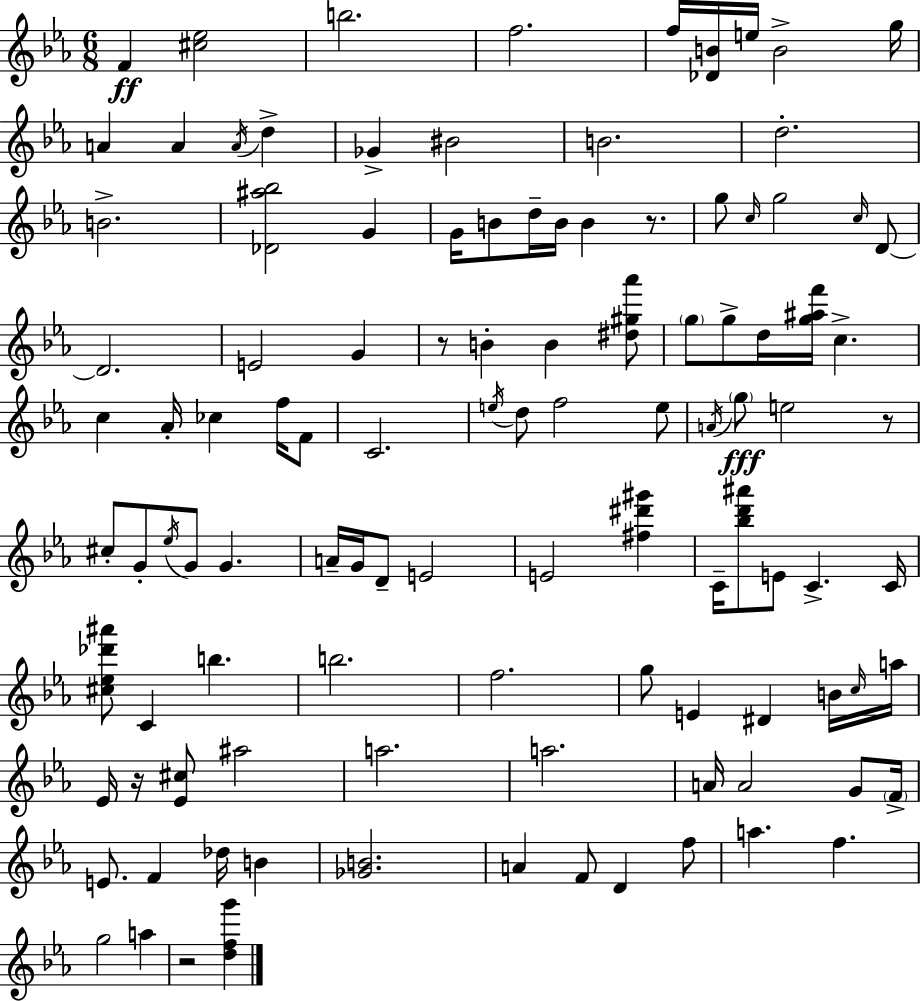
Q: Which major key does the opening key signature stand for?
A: Eb major